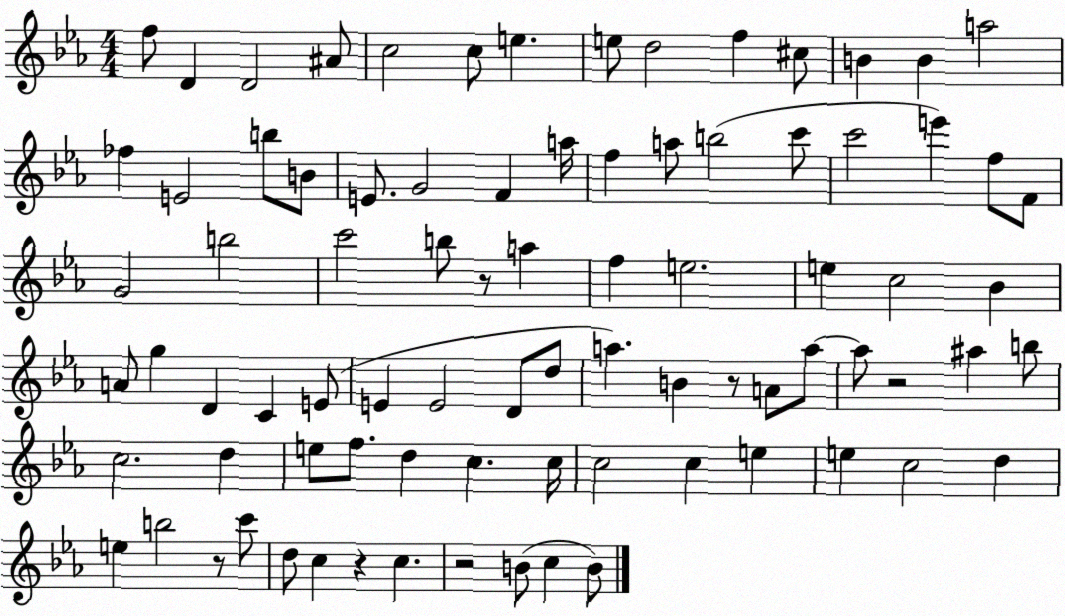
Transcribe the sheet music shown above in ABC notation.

X:1
T:
M:4/4
L:1/8
K:Eb
f D2 D4 ^A | c4 c =e3 | =e d4 f2 ^c | =B2 =B2 =a4 |
_f2 =E4 =b =B | =E3/2 G4 F2 =a/2 | f2 =a (=b4 c' | c'4 =e'2) f F |
G4 =b4 | c'4 =b z =a2 | f2 =e6 | =e2 c4 B2 |
=A g2 D2 C2 (=E | =E2 =E4 D d | =a3) =B2 z =A =a- | =a z4 ^a2 =b |
c6 d2 | =e f3/2 d2 c3 c/2 | c4 c2 =e2 | =e2 c4 d2 |
=e2 =b4 z c' | d c2 z2 c3 | z4 (=B c2 =B) |]